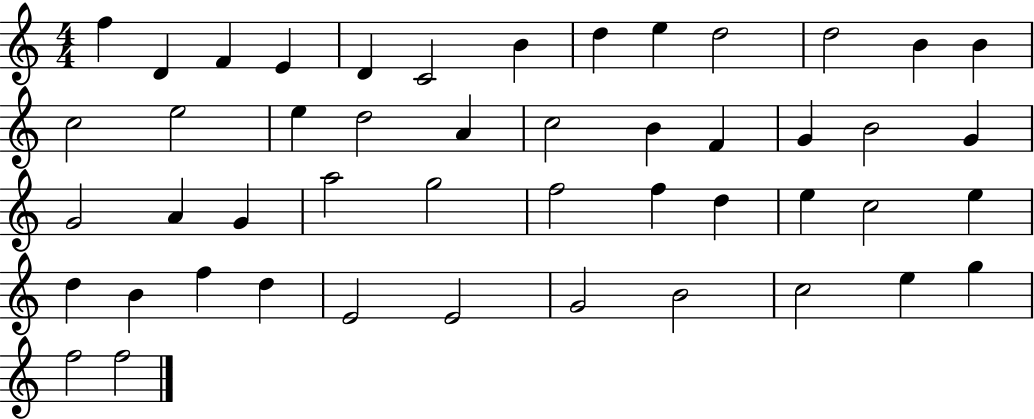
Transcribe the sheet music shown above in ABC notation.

X:1
T:
M:4/4
L:1/8
K:C
f2 D2 F2 E2 | D2 C4 B2 | d2 e2 d4 | d4 B2 B2 |
c4 e4 | e2 d4 A2 | c4 B2 F2 | G2 B4 G2 |
G4 A2 G2 | a4 g4 | f4 f2 d2 | e2 c4 e2 |
d2 B2 f2 d2 | E4 E4 | G4 B4 | c4 e2 g2 |
f4 f4 |]